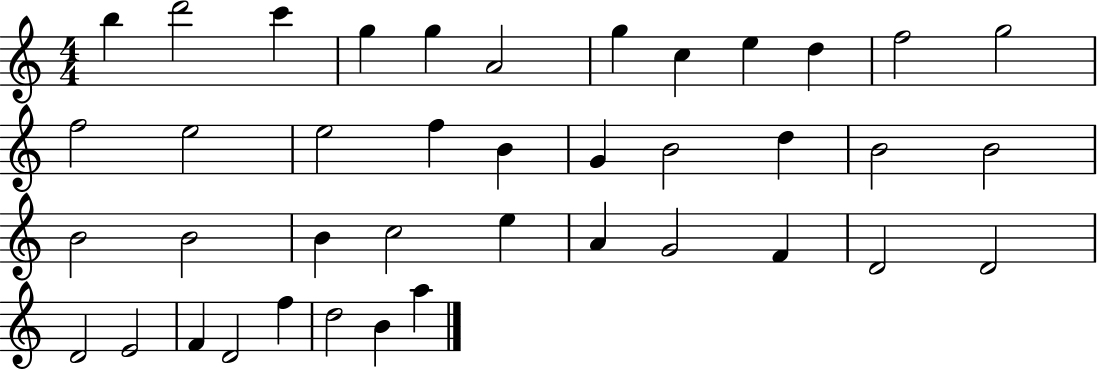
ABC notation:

X:1
T:
M:4/4
L:1/8
K:C
b2 d'4 c'2 | g2 g2 A4 | g2 c2 e2 d2 | f4 g4 |
f4 e4 | e4 f2 B2 | G2 B4 d2 | B4 B4 |
B4 B4 | B2 c4 e2 | A2 G4 F2 | D4 D4 |
D4 E4 | F2 D4 f2 | d4 B2 a2 |]